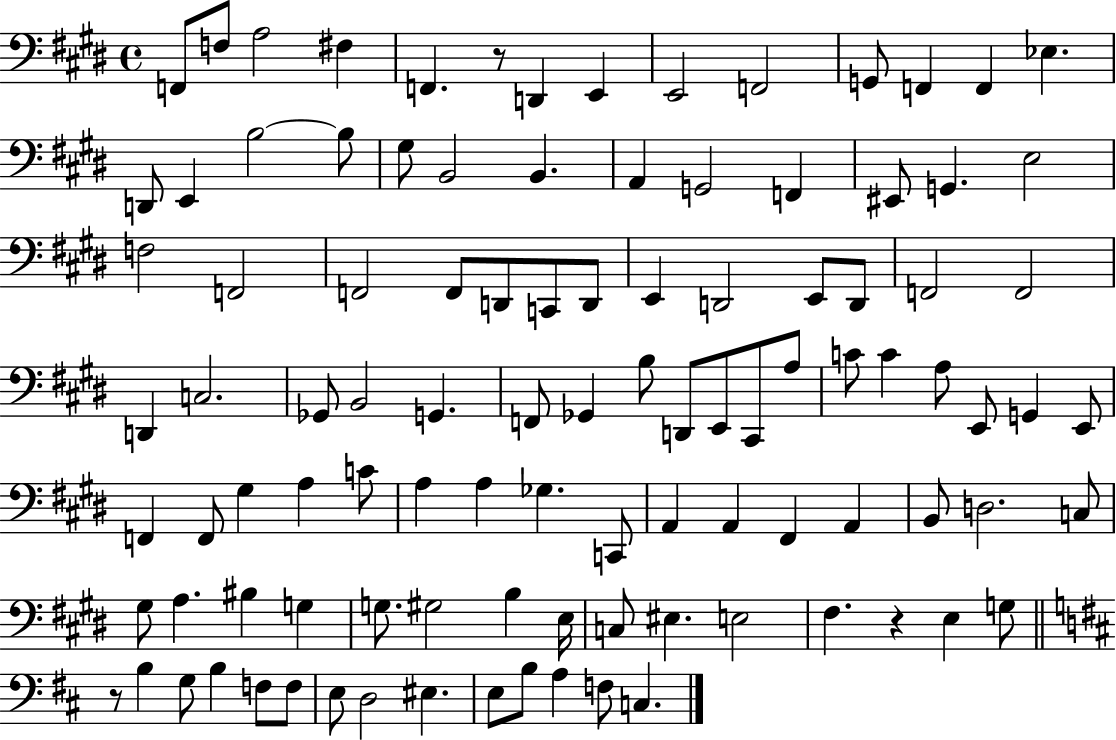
F2/e F3/e A3/h F#3/q F2/q. R/e D2/q E2/q E2/h F2/h G2/e F2/q F2/q Eb3/q. D2/e E2/q B3/h B3/e G#3/e B2/h B2/q. A2/q G2/h F2/q E#2/e G2/q. E3/h F3/h F2/h F2/h F2/e D2/e C2/e D2/e E2/q D2/h E2/e D2/e F2/h F2/h D2/q C3/h. Gb2/e B2/h G2/q. F2/e Gb2/q B3/e D2/e E2/e C#2/e A3/e C4/e C4/q A3/e E2/e G2/q E2/e F2/q F2/e G#3/q A3/q C4/e A3/q A3/q Gb3/q. C2/e A2/q A2/q F#2/q A2/q B2/e D3/h. C3/e G#3/e A3/q. B#3/q G3/q G3/e. G#3/h B3/q E3/s C3/e E#3/q. E3/h F#3/q. R/q E3/q G3/e R/e B3/q G3/e B3/q F3/e F3/e E3/e D3/h E#3/q. E3/e B3/e A3/q F3/e C3/q.